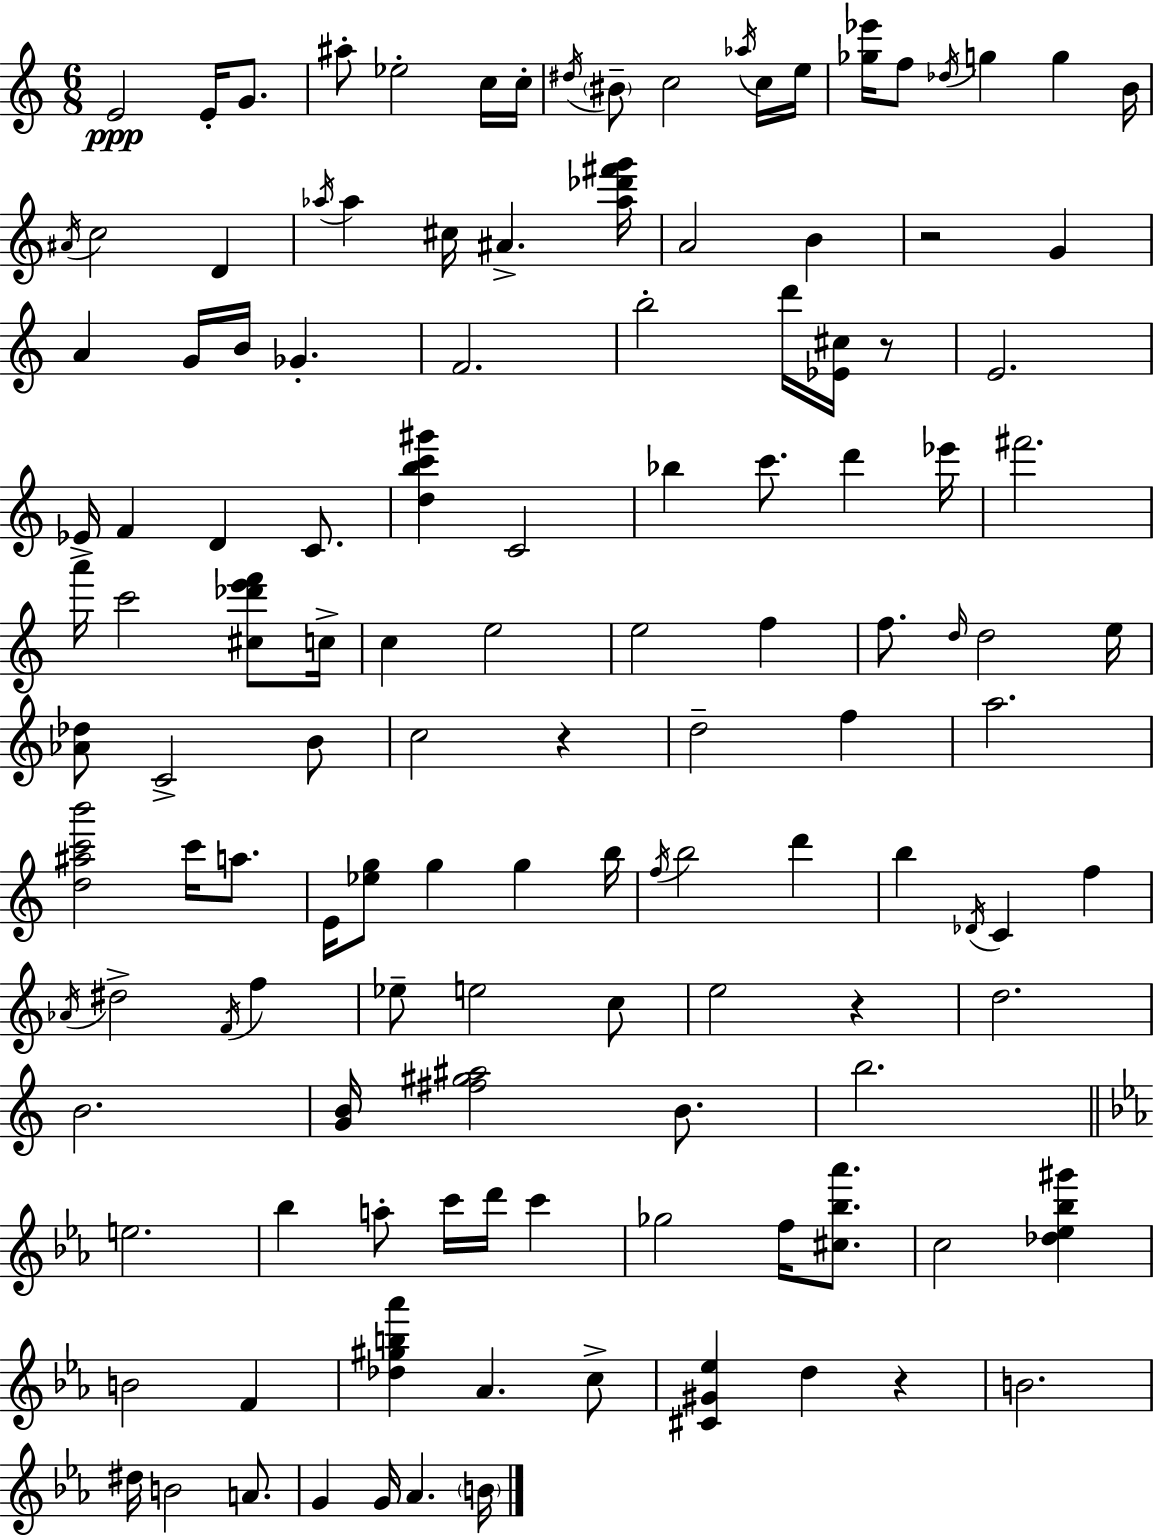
{
  \clef treble
  \numericTimeSignature
  \time 6/8
  \key a \minor
  e'2\ppp e'16-. g'8. | ais''8-. ees''2-. c''16 c''16-. | \acciaccatura { dis''16 } \parenthesize bis'8-- c''2 \acciaccatura { aes''16 } c''16 e''16 | <ges'' ees'''>16 f''8 \acciaccatura { des''16 } g''4 g''4 b'16 | \break \acciaccatura { ais'16 } c''2 d'4 | \acciaccatura { aes''16 } aes''4 cis''16 ais'4.-> <aes'' des''' fis''' g'''>16 | a'2 b'4 | r2 g'4 | \break a'4 g'16 b'16 ges'4.-. | f'2. | b''2-. d'''16 <ees' cis''>16 r8 | e'2. | \break ees'16-> f'4 d'4 c'8. | <d'' b'' c''' gis'''>4 c'2 | bes''4 c'''8. d'''4 ees'''16 | fis'''2. | \break a'''16 c'''2 <cis'' des''' e''' f'''>8 c''16-> | c''4 e''2 | e''2 f''4 | f''8. \grace { d''16 } d''2 e''16 | \break <aes' des''>8 c'2-> b'8 | c''2 r4 | d''2-- f''4 | a''2. | \break <d'' ais'' c''' b'''>2 c'''16 a''8. | e'16 <ees'' g''>8 g''4 g''4 b''16 | \acciaccatura { f''16 } b''2 d'''4 | b''4 \acciaccatura { des'16 } c'4 f''4 | \break \acciaccatura { aes'16 } dis''2-> \acciaccatura { f'16 } f''4 | ees''8-- e''2 c''8 | e''2 r4 | d''2. | \break b'2. | <g' b'>16 <fis'' gis'' ais''>2 b'8. | b''2. | \bar "||" \break \key ees \major e''2. | bes''4 a''8-. c'''16 d'''16 c'''4 | ges''2 f''16 <cis'' bes'' aes'''>8. | c''2 <des'' ees'' bes'' gis'''>4 | \break b'2 f'4 | <des'' gis'' b'' aes'''>4 aes'4. c''8-> | <cis' gis' ees''>4 d''4 r4 | b'2. | \break dis''16 b'2 a'8. | g'4 g'16 aes'4. \parenthesize b'16 | \bar "|."
}